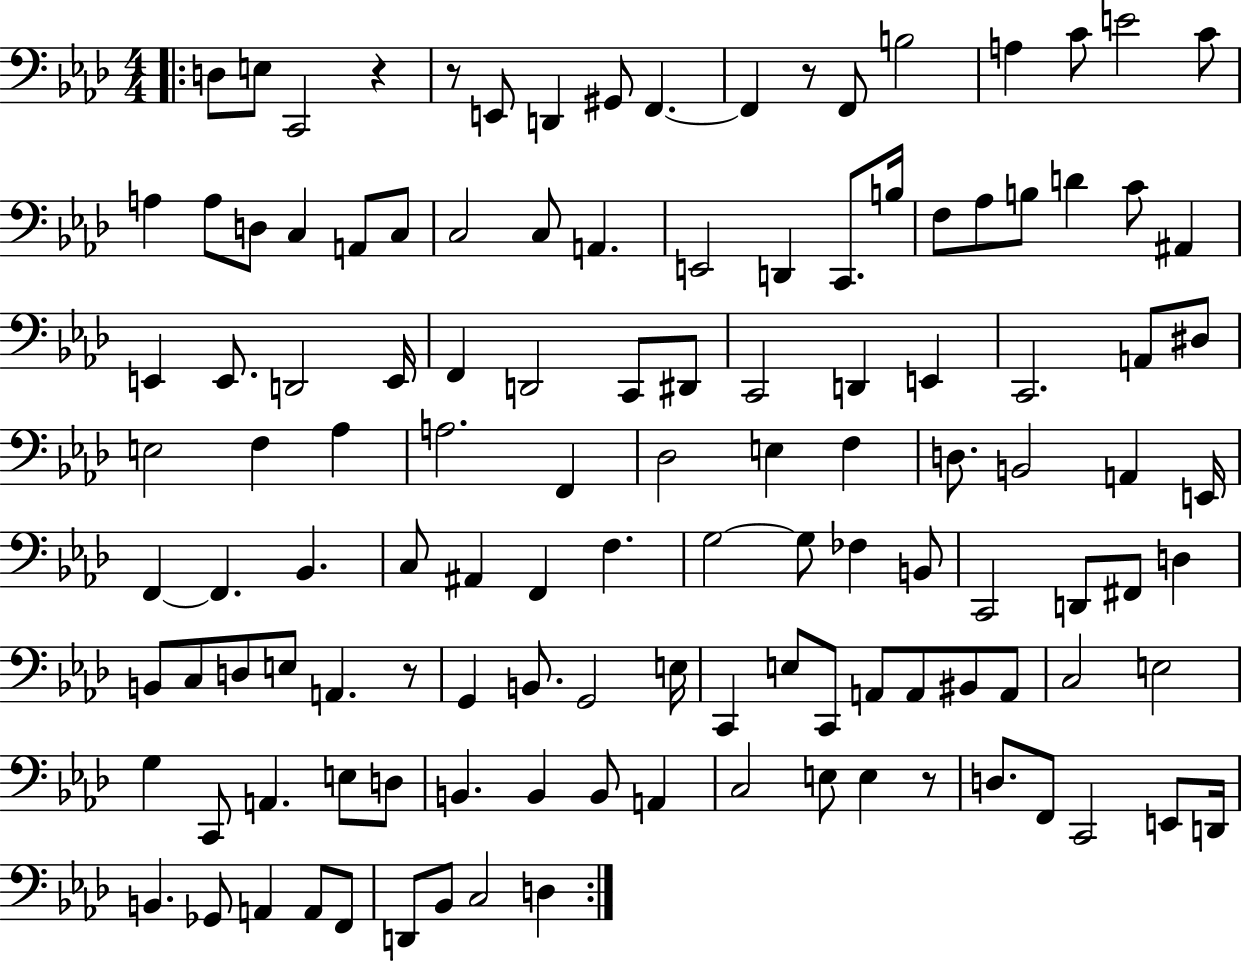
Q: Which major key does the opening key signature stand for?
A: Ab major